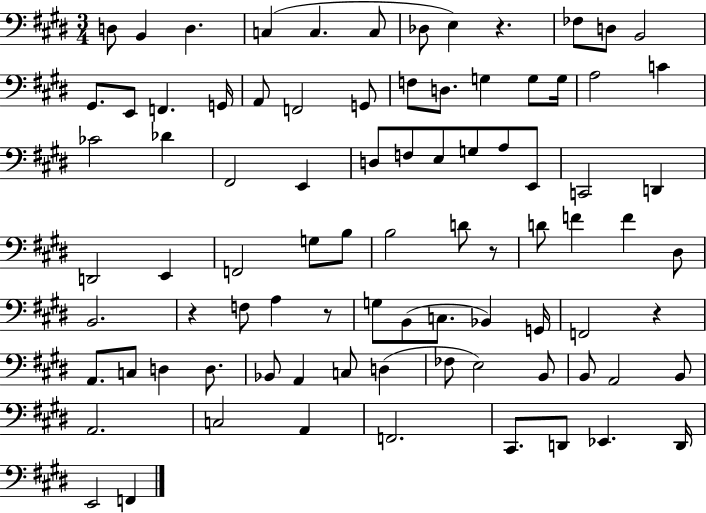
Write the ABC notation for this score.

X:1
T:
M:3/4
L:1/8
K:E clef=bass
=D, B,,2 =D,3 | (=C,2 =C,3 =C, | _D, E,2) z3 | _F, =D, B,,4 |
G,,3/2 E,, =F,,3 =G,,/2 | A,, =F,,4 =G,, | =F, =D,3/2 =G,2 =G, =G,/2 | A,4 =C2 |
_C4 _D2 | F,,4 E,,2 | =D, =F, E, =G, A, E,, | =C,,4 =D,,2 |
=D,,4 E,,2 | =F,,4 =G, B, | B,4 =D z | =D =F2 =F2 ^D, |
B,,6 | z2 =F, A,2 z | =G, (B,, =C,3/2 _B,,2) =G,,/2 | =F,,4 z2 |
A,,3/2 =C, =D,2 =D,3/2 | _B,, A,,2 =C, (=D,2 | _F, E,4) B,, | B,, A,,4 B,, |
A,,6 | =C,4 A,,2 | =F,,6 | C,,3/2 =D,, _E,,3 =D,,/2 |
E,,4 =F,,2 |]